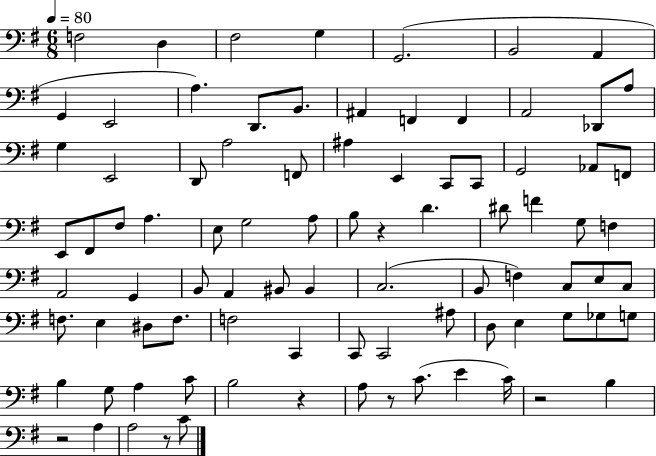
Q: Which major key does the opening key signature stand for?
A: G major